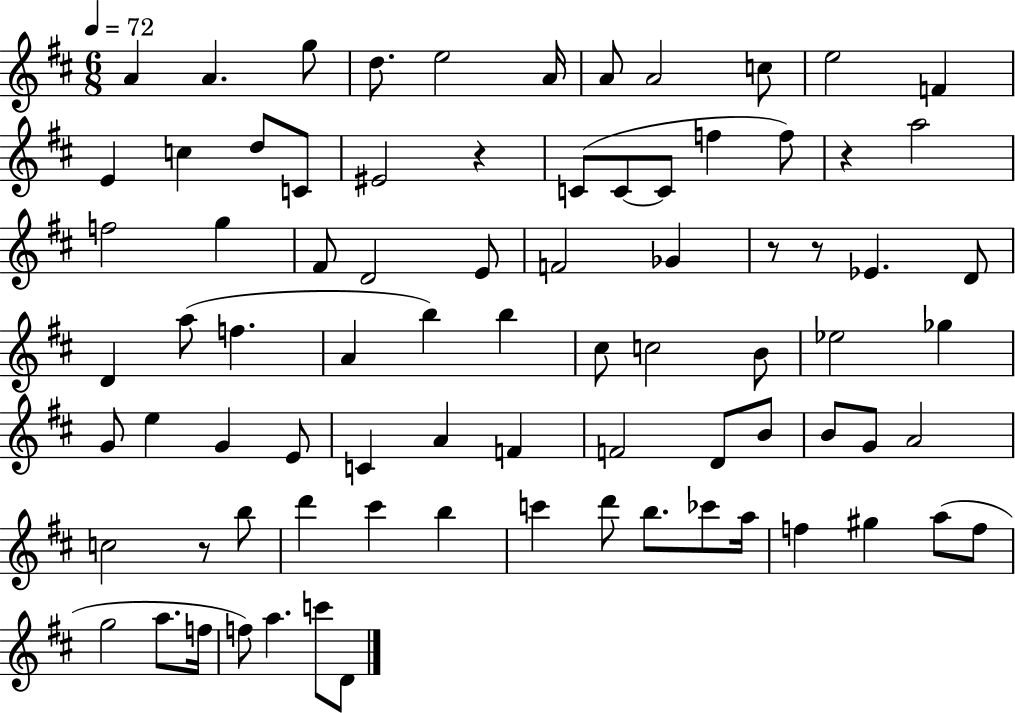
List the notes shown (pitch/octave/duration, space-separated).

A4/q A4/q. G5/e D5/e. E5/h A4/s A4/e A4/h C5/e E5/h F4/q E4/q C5/q D5/e C4/e E#4/h R/q C4/e C4/e C4/e F5/q F5/e R/q A5/h F5/h G5/q F#4/e D4/h E4/e F4/h Gb4/q R/e R/e Eb4/q. D4/e D4/q A5/e F5/q. A4/q B5/q B5/q C#5/e C5/h B4/e Eb5/h Gb5/q G4/e E5/q G4/q E4/e C4/q A4/q F4/q F4/h D4/e B4/e B4/e G4/e A4/h C5/h R/e B5/e D6/q C#6/q B5/q C6/q D6/e B5/e. Cb6/e A5/s F5/q G#5/q A5/e F5/e G5/h A5/e. F5/s F5/e A5/q. C6/e D4/e